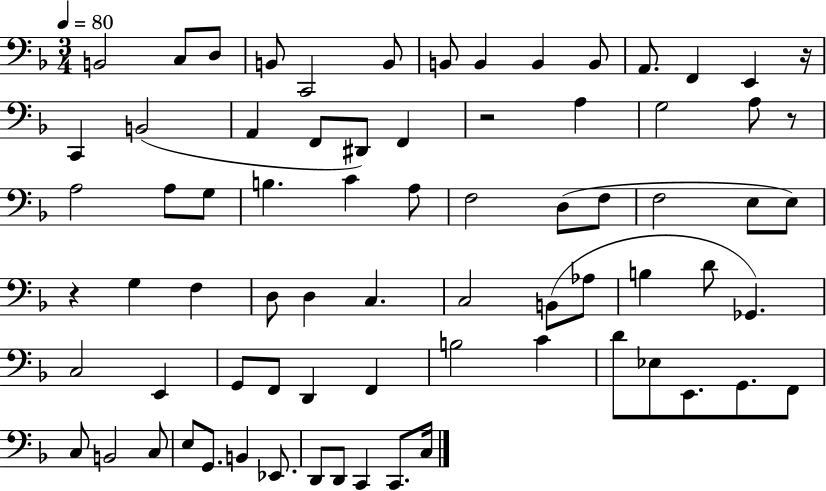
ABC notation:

X:1
T:
M:3/4
L:1/8
Q:1/4=80
K:F clef=bass
=B,,4 C, D, | =B,, C,,4 =B,, | =B,, =B,,2 =B,,2 =B,, | A,,3/2 F,,2 E,,2 z/2 |
C,,2 (=B,,4 | A,,2 F,, ^D,,) F,,2 | z4 A,2 | G,4 A, z |
A,4 A, G, | =B,3 C2 A, | F,4 (D, F, | F,4 E, E,) |
z2 G,2 F,2 | D, D,2 C,3 | C,4 (=B,, _A, | =B,2 D _G,,3) |
C,4 E,,2 | G,, F,, D,,2 F,,2 | =B,4 C2 | D _E, =E,,3/2 G,,3/2 F,, |
C, =B,,4 C, | E, G,,3/2 =B,,2 _E,,3/2 | D,, D,, C,,2 C,,3/2 C,/2 |]